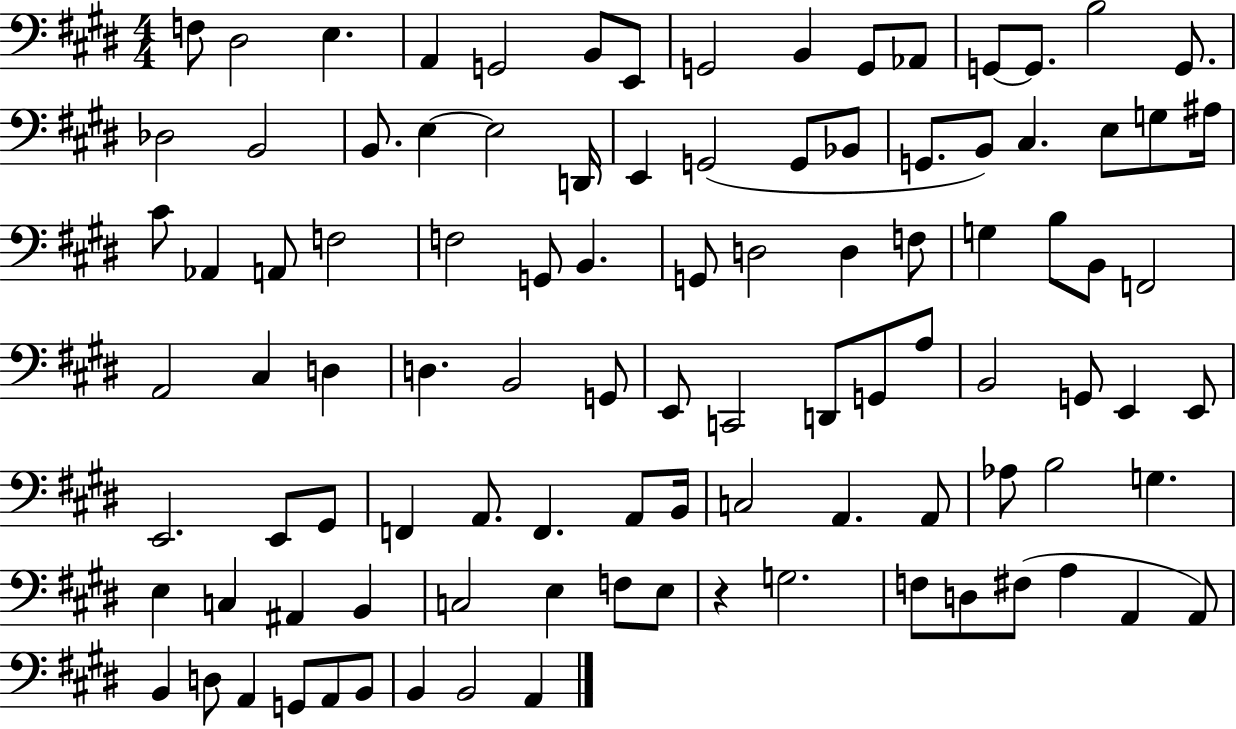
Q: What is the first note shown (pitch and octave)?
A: F3